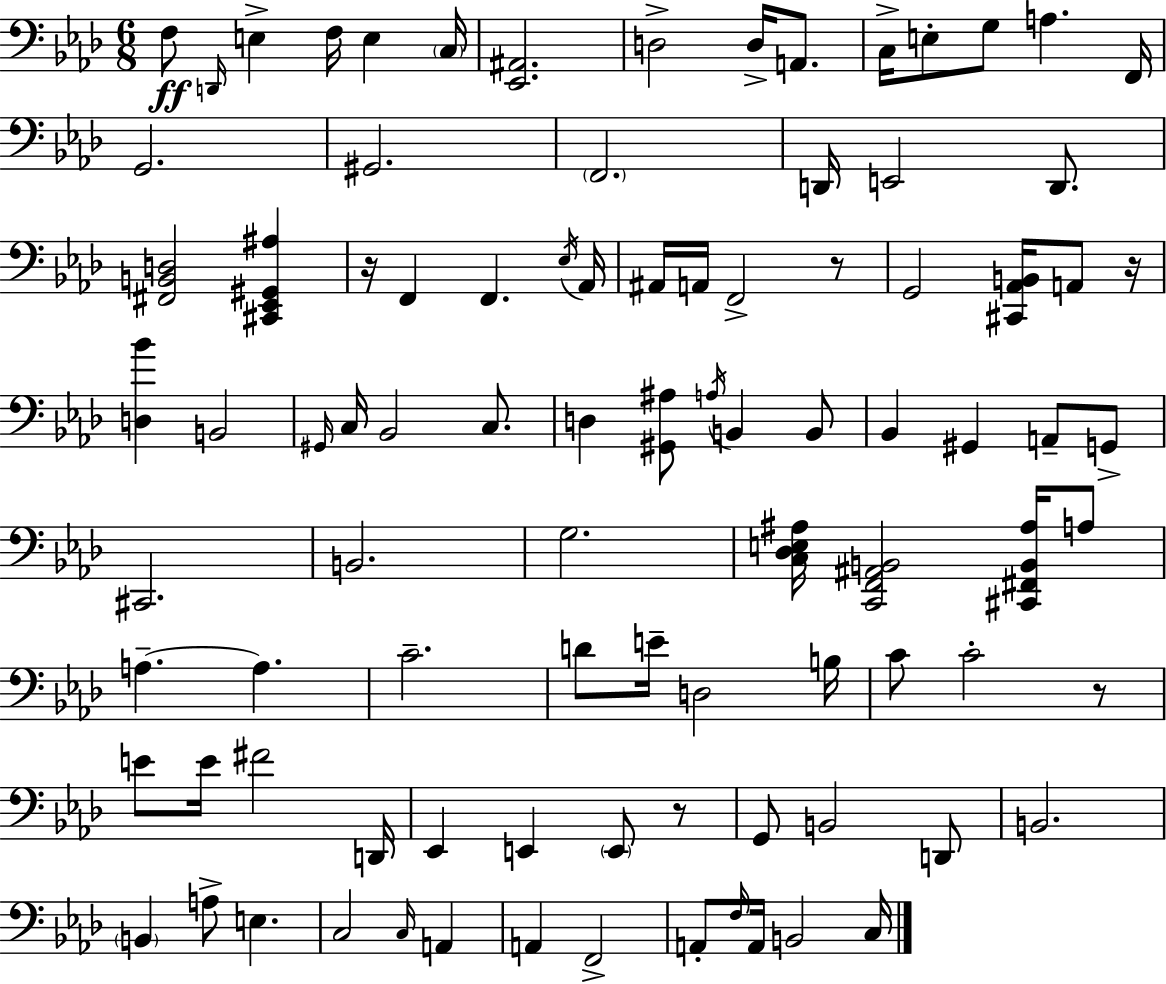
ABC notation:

X:1
T:
M:6/8
L:1/8
K:Ab clef=bass
!ff!F, {=D,,/2} !accent!=E,2 F,/2 =E,2 C,/2 | [E,,^A,,]6 | !accent!=D,4 !accent!=D,/2 =A,,3/2 | !accent!C,/2 .=E, G, =A,3 F,,/2 |
G,,6 | ^G,,6 | F,,6 | =D,,/2 =E,,4 =D,,3/2 |
[^F,,=B,,=D,]4 [^C,,E,,^G,,^A,]2 | z/2 F,,2 F,,3 {/E,/2} A,,/2 | ^A,,/2 =A,,/2 !accent!F,,4 z | G,,4 [^C,,A,,=B,,]/2 =A,, z/2 |
[=D,B]2 =B,,4 | {^G,,/2} C,/2 B,,4 C,3/2 | =D,2 [^G,,^A,] {/=A,/2} =B,,2 =B,, | B,,2 ^G,,2 !tenuto!=A,, !accent!=G,, |
^C,,6 | =B,,6 | G,6 | [C,D,=E,^A,]/2 [C,,F,,^A,,=B,,]4 [^C,,^F,,=B,,^A,]/2 =A, |
!tenuto!=A,3- =A,3 | !tenuto!C6 | =D !tenuto!=E/2 =D,4 =B,/2 | C .C4 z |
=E =E/2 ^F4 =D,,/2 | E,,2 =E,,2 =E,, z | G,, =B,,4 =D,, | =B,,6 |
=B,,2 !accent!=A, =E,3 | C,4 {C,/2} =A,,2 | =A,,2 !accent!F,,4 | .=A,, {F,/2} =A,,/2 =B,,4 C,/2 |]